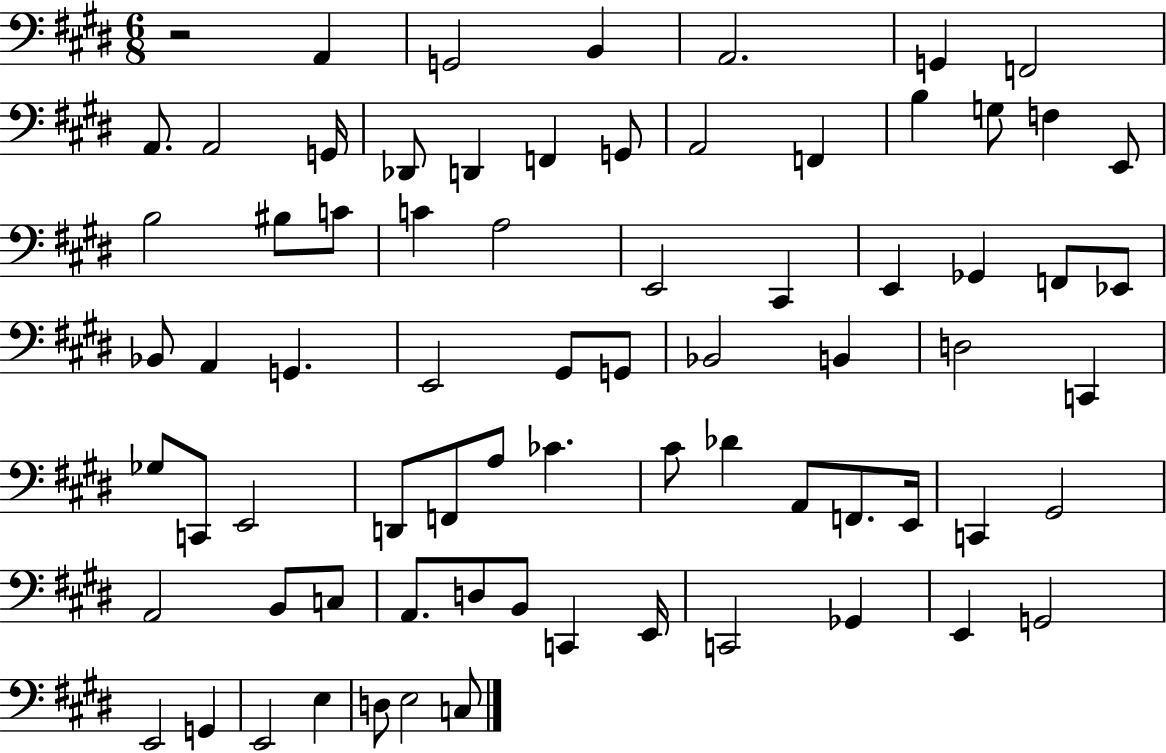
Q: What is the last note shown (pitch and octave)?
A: C3